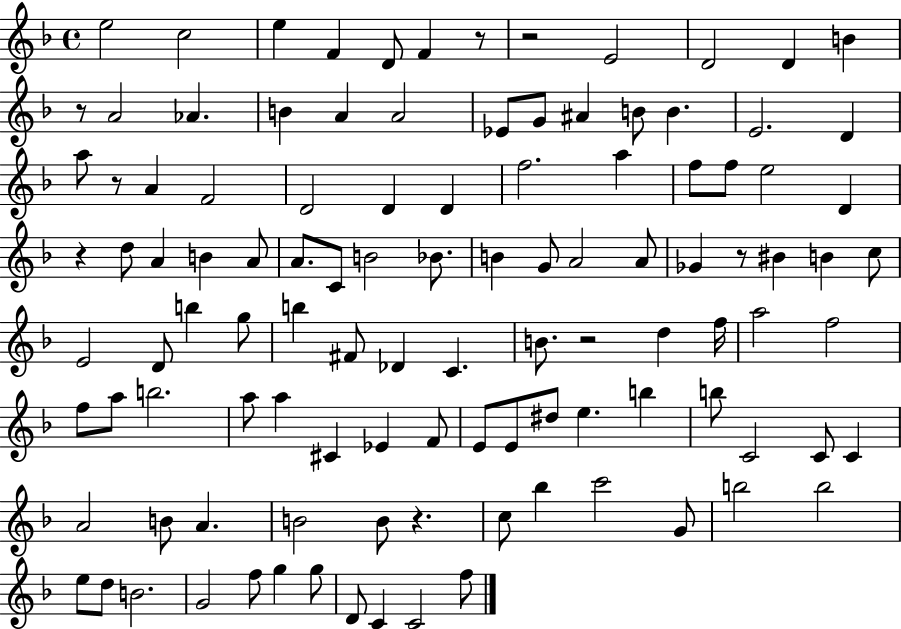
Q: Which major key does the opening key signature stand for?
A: F major